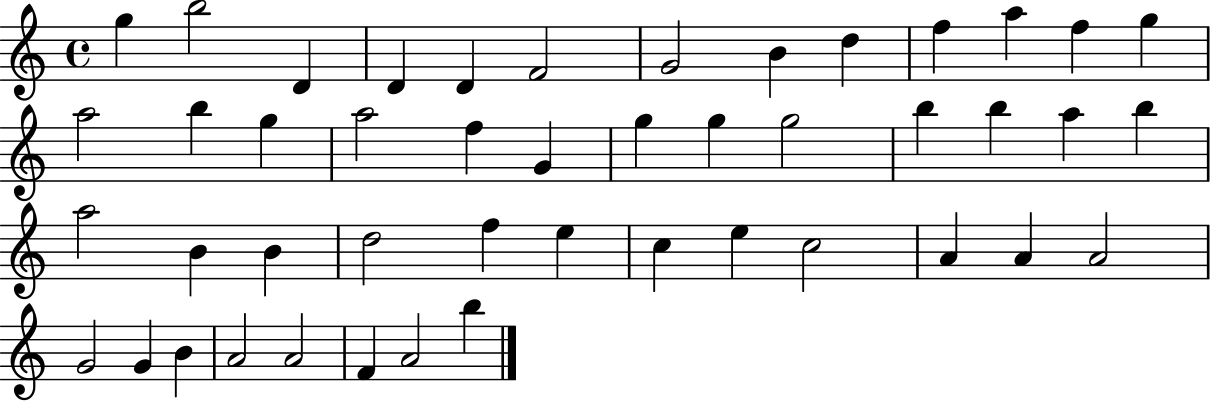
{
  \clef treble
  \time 4/4
  \defaultTimeSignature
  \key c \major
  g''4 b''2 d'4 | d'4 d'4 f'2 | g'2 b'4 d''4 | f''4 a''4 f''4 g''4 | \break a''2 b''4 g''4 | a''2 f''4 g'4 | g''4 g''4 g''2 | b''4 b''4 a''4 b''4 | \break a''2 b'4 b'4 | d''2 f''4 e''4 | c''4 e''4 c''2 | a'4 a'4 a'2 | \break g'2 g'4 b'4 | a'2 a'2 | f'4 a'2 b''4 | \bar "|."
}